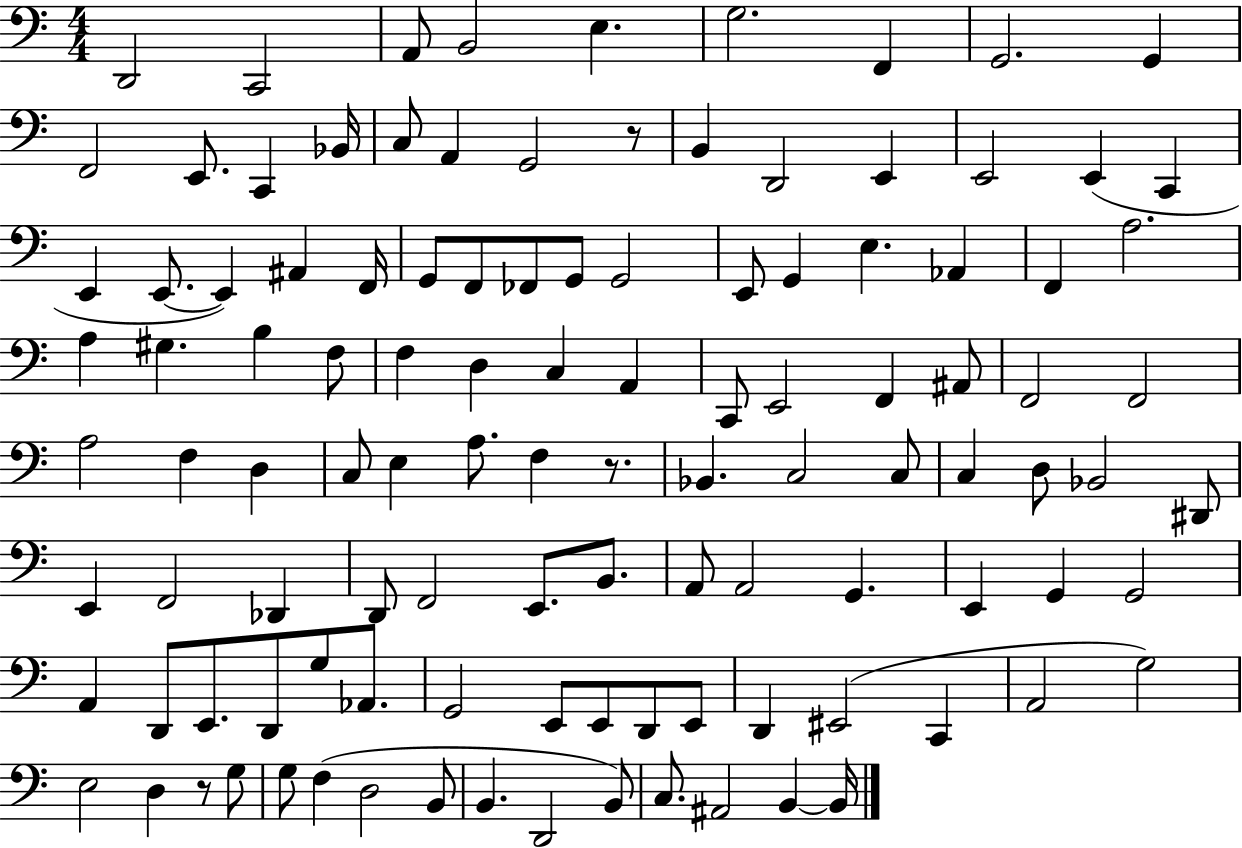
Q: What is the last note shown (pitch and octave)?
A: B2